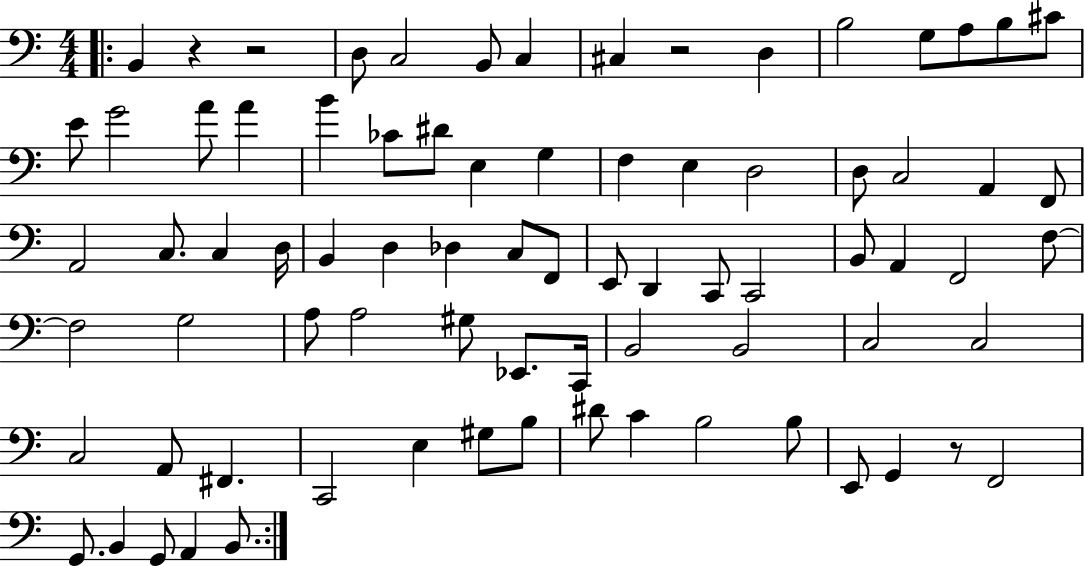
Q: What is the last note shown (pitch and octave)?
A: B2